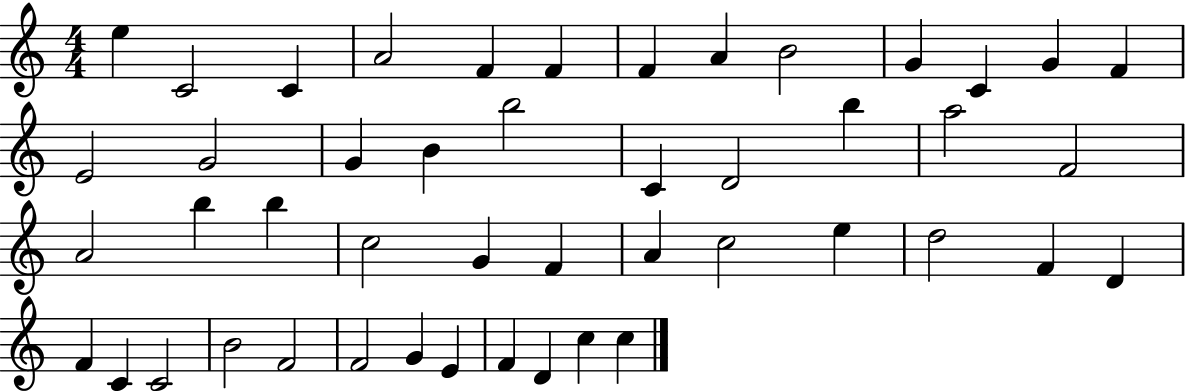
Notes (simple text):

E5/q C4/h C4/q A4/h F4/q F4/q F4/q A4/q B4/h G4/q C4/q G4/q F4/q E4/h G4/h G4/q B4/q B5/h C4/q D4/h B5/q A5/h F4/h A4/h B5/q B5/q C5/h G4/q F4/q A4/q C5/h E5/q D5/h F4/q D4/q F4/q C4/q C4/h B4/h F4/h F4/h G4/q E4/q F4/q D4/q C5/q C5/q